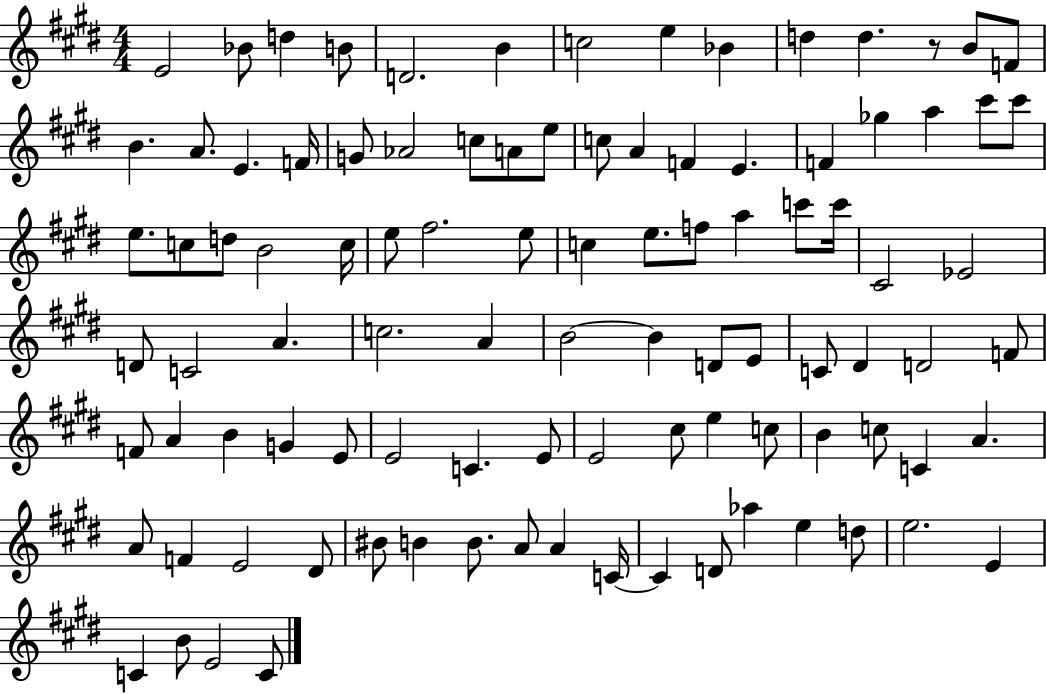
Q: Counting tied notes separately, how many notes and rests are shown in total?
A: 98